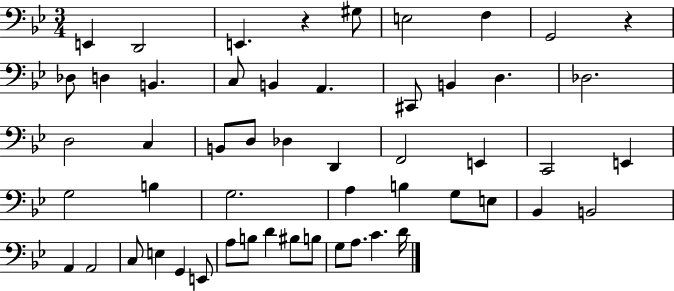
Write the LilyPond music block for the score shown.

{
  \clef bass
  \numericTimeSignature
  \time 3/4
  \key bes \major
  e,4 d,2 | e,4. r4 gis8 | e2 f4 | g,2 r4 | \break des8 d4 b,4. | c8 b,4 a,4. | cis,8 b,4 d4. | des2. | \break d2 c4 | b,8 d8 des4 d,4 | f,2 e,4 | c,2 e,4 | \break g2 b4 | g2. | a4 b4 g8 e8 | bes,4 b,2 | \break a,4 a,2 | c8 e4 g,4 e,8 | a8 b8 d'4 bis8 b8 | g8 a8. c'4. d'16 | \break \bar "|."
}